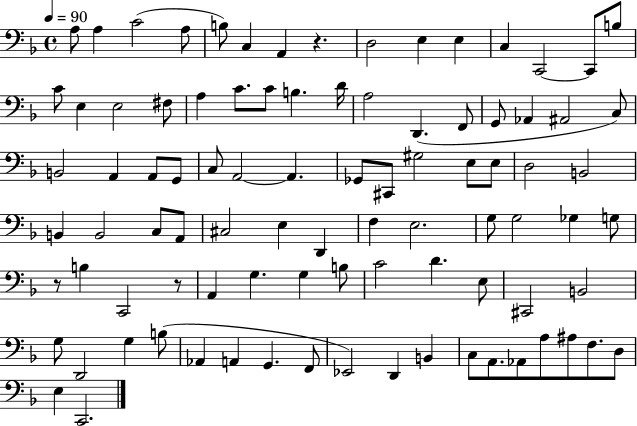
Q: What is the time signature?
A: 4/4